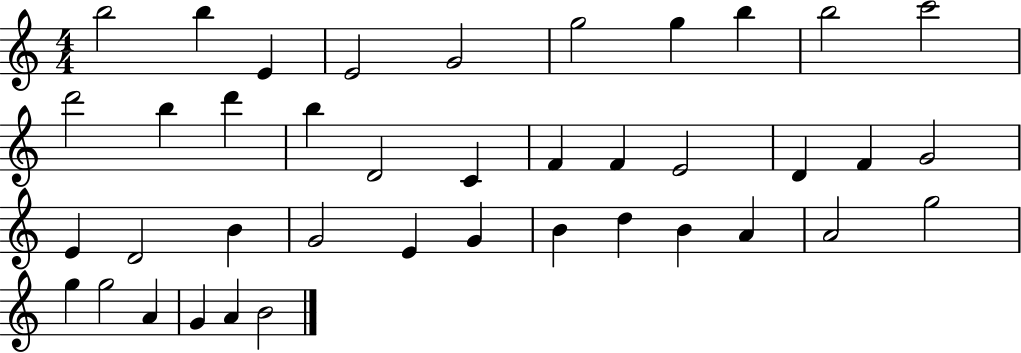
B5/h B5/q E4/q E4/h G4/h G5/h G5/q B5/q B5/h C6/h D6/h B5/q D6/q B5/q D4/h C4/q F4/q F4/q E4/h D4/q F4/q G4/h E4/q D4/h B4/q G4/h E4/q G4/q B4/q D5/q B4/q A4/q A4/h G5/h G5/q G5/h A4/q G4/q A4/q B4/h